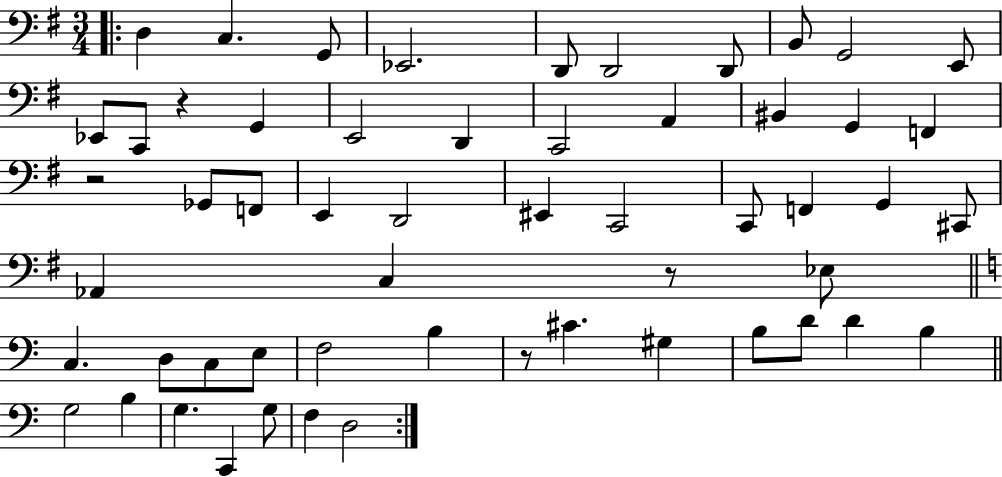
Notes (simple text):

D3/q C3/q. G2/e Eb2/h. D2/e D2/h D2/e B2/e G2/h E2/e Eb2/e C2/e R/q G2/q E2/h D2/q C2/h A2/q B#2/q G2/q F2/q R/h Gb2/e F2/e E2/q D2/h E#2/q C2/h C2/e F2/q G2/q C#2/e Ab2/q C3/q R/e Eb3/e C3/q. D3/e C3/e E3/e F3/h B3/q R/e C#4/q. G#3/q B3/e D4/e D4/q B3/q G3/h B3/q G3/q. C2/q G3/e F3/q D3/h